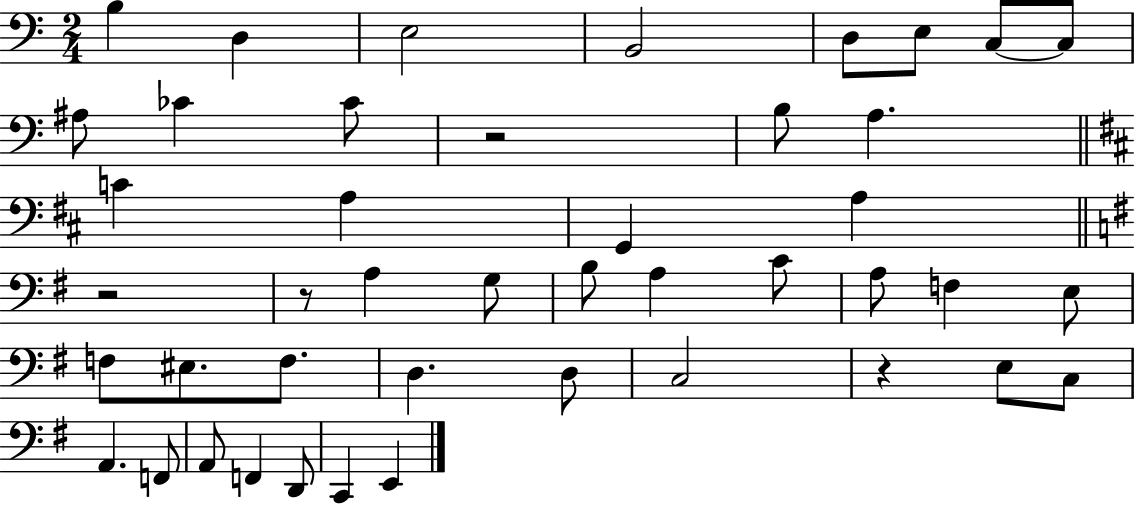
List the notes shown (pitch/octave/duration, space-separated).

B3/q D3/q E3/h B2/h D3/e E3/e C3/e C3/e A#3/e Cb4/q Cb4/e R/h B3/e A3/q. C4/q A3/q G2/q A3/q R/h R/e A3/q G3/e B3/e A3/q C4/e A3/e F3/q E3/e F3/e E#3/e. F3/e. D3/q. D3/e C3/h R/q E3/e C3/e A2/q. F2/e A2/e F2/q D2/e C2/q E2/q